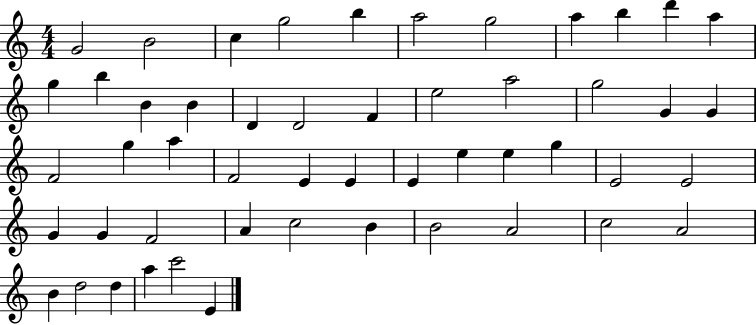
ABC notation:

X:1
T:
M:4/4
L:1/8
K:C
G4 B4 | c2 g4 b2 | a4 g4 | a2 b2 d'2 a2 |
g2 b2 B2 B2 | D2 D4 F2 | e4 a4 | g4 G2 G2 |
F4 g2 a2 | F4 E2 E2 | E2 e2 e2 g2 | E4 E4 |
G2 G2 F4 | A2 c4 B2 | B4 A4 | c4 A4 |
B2 d4 d2 | a2 c'4 E2 |]